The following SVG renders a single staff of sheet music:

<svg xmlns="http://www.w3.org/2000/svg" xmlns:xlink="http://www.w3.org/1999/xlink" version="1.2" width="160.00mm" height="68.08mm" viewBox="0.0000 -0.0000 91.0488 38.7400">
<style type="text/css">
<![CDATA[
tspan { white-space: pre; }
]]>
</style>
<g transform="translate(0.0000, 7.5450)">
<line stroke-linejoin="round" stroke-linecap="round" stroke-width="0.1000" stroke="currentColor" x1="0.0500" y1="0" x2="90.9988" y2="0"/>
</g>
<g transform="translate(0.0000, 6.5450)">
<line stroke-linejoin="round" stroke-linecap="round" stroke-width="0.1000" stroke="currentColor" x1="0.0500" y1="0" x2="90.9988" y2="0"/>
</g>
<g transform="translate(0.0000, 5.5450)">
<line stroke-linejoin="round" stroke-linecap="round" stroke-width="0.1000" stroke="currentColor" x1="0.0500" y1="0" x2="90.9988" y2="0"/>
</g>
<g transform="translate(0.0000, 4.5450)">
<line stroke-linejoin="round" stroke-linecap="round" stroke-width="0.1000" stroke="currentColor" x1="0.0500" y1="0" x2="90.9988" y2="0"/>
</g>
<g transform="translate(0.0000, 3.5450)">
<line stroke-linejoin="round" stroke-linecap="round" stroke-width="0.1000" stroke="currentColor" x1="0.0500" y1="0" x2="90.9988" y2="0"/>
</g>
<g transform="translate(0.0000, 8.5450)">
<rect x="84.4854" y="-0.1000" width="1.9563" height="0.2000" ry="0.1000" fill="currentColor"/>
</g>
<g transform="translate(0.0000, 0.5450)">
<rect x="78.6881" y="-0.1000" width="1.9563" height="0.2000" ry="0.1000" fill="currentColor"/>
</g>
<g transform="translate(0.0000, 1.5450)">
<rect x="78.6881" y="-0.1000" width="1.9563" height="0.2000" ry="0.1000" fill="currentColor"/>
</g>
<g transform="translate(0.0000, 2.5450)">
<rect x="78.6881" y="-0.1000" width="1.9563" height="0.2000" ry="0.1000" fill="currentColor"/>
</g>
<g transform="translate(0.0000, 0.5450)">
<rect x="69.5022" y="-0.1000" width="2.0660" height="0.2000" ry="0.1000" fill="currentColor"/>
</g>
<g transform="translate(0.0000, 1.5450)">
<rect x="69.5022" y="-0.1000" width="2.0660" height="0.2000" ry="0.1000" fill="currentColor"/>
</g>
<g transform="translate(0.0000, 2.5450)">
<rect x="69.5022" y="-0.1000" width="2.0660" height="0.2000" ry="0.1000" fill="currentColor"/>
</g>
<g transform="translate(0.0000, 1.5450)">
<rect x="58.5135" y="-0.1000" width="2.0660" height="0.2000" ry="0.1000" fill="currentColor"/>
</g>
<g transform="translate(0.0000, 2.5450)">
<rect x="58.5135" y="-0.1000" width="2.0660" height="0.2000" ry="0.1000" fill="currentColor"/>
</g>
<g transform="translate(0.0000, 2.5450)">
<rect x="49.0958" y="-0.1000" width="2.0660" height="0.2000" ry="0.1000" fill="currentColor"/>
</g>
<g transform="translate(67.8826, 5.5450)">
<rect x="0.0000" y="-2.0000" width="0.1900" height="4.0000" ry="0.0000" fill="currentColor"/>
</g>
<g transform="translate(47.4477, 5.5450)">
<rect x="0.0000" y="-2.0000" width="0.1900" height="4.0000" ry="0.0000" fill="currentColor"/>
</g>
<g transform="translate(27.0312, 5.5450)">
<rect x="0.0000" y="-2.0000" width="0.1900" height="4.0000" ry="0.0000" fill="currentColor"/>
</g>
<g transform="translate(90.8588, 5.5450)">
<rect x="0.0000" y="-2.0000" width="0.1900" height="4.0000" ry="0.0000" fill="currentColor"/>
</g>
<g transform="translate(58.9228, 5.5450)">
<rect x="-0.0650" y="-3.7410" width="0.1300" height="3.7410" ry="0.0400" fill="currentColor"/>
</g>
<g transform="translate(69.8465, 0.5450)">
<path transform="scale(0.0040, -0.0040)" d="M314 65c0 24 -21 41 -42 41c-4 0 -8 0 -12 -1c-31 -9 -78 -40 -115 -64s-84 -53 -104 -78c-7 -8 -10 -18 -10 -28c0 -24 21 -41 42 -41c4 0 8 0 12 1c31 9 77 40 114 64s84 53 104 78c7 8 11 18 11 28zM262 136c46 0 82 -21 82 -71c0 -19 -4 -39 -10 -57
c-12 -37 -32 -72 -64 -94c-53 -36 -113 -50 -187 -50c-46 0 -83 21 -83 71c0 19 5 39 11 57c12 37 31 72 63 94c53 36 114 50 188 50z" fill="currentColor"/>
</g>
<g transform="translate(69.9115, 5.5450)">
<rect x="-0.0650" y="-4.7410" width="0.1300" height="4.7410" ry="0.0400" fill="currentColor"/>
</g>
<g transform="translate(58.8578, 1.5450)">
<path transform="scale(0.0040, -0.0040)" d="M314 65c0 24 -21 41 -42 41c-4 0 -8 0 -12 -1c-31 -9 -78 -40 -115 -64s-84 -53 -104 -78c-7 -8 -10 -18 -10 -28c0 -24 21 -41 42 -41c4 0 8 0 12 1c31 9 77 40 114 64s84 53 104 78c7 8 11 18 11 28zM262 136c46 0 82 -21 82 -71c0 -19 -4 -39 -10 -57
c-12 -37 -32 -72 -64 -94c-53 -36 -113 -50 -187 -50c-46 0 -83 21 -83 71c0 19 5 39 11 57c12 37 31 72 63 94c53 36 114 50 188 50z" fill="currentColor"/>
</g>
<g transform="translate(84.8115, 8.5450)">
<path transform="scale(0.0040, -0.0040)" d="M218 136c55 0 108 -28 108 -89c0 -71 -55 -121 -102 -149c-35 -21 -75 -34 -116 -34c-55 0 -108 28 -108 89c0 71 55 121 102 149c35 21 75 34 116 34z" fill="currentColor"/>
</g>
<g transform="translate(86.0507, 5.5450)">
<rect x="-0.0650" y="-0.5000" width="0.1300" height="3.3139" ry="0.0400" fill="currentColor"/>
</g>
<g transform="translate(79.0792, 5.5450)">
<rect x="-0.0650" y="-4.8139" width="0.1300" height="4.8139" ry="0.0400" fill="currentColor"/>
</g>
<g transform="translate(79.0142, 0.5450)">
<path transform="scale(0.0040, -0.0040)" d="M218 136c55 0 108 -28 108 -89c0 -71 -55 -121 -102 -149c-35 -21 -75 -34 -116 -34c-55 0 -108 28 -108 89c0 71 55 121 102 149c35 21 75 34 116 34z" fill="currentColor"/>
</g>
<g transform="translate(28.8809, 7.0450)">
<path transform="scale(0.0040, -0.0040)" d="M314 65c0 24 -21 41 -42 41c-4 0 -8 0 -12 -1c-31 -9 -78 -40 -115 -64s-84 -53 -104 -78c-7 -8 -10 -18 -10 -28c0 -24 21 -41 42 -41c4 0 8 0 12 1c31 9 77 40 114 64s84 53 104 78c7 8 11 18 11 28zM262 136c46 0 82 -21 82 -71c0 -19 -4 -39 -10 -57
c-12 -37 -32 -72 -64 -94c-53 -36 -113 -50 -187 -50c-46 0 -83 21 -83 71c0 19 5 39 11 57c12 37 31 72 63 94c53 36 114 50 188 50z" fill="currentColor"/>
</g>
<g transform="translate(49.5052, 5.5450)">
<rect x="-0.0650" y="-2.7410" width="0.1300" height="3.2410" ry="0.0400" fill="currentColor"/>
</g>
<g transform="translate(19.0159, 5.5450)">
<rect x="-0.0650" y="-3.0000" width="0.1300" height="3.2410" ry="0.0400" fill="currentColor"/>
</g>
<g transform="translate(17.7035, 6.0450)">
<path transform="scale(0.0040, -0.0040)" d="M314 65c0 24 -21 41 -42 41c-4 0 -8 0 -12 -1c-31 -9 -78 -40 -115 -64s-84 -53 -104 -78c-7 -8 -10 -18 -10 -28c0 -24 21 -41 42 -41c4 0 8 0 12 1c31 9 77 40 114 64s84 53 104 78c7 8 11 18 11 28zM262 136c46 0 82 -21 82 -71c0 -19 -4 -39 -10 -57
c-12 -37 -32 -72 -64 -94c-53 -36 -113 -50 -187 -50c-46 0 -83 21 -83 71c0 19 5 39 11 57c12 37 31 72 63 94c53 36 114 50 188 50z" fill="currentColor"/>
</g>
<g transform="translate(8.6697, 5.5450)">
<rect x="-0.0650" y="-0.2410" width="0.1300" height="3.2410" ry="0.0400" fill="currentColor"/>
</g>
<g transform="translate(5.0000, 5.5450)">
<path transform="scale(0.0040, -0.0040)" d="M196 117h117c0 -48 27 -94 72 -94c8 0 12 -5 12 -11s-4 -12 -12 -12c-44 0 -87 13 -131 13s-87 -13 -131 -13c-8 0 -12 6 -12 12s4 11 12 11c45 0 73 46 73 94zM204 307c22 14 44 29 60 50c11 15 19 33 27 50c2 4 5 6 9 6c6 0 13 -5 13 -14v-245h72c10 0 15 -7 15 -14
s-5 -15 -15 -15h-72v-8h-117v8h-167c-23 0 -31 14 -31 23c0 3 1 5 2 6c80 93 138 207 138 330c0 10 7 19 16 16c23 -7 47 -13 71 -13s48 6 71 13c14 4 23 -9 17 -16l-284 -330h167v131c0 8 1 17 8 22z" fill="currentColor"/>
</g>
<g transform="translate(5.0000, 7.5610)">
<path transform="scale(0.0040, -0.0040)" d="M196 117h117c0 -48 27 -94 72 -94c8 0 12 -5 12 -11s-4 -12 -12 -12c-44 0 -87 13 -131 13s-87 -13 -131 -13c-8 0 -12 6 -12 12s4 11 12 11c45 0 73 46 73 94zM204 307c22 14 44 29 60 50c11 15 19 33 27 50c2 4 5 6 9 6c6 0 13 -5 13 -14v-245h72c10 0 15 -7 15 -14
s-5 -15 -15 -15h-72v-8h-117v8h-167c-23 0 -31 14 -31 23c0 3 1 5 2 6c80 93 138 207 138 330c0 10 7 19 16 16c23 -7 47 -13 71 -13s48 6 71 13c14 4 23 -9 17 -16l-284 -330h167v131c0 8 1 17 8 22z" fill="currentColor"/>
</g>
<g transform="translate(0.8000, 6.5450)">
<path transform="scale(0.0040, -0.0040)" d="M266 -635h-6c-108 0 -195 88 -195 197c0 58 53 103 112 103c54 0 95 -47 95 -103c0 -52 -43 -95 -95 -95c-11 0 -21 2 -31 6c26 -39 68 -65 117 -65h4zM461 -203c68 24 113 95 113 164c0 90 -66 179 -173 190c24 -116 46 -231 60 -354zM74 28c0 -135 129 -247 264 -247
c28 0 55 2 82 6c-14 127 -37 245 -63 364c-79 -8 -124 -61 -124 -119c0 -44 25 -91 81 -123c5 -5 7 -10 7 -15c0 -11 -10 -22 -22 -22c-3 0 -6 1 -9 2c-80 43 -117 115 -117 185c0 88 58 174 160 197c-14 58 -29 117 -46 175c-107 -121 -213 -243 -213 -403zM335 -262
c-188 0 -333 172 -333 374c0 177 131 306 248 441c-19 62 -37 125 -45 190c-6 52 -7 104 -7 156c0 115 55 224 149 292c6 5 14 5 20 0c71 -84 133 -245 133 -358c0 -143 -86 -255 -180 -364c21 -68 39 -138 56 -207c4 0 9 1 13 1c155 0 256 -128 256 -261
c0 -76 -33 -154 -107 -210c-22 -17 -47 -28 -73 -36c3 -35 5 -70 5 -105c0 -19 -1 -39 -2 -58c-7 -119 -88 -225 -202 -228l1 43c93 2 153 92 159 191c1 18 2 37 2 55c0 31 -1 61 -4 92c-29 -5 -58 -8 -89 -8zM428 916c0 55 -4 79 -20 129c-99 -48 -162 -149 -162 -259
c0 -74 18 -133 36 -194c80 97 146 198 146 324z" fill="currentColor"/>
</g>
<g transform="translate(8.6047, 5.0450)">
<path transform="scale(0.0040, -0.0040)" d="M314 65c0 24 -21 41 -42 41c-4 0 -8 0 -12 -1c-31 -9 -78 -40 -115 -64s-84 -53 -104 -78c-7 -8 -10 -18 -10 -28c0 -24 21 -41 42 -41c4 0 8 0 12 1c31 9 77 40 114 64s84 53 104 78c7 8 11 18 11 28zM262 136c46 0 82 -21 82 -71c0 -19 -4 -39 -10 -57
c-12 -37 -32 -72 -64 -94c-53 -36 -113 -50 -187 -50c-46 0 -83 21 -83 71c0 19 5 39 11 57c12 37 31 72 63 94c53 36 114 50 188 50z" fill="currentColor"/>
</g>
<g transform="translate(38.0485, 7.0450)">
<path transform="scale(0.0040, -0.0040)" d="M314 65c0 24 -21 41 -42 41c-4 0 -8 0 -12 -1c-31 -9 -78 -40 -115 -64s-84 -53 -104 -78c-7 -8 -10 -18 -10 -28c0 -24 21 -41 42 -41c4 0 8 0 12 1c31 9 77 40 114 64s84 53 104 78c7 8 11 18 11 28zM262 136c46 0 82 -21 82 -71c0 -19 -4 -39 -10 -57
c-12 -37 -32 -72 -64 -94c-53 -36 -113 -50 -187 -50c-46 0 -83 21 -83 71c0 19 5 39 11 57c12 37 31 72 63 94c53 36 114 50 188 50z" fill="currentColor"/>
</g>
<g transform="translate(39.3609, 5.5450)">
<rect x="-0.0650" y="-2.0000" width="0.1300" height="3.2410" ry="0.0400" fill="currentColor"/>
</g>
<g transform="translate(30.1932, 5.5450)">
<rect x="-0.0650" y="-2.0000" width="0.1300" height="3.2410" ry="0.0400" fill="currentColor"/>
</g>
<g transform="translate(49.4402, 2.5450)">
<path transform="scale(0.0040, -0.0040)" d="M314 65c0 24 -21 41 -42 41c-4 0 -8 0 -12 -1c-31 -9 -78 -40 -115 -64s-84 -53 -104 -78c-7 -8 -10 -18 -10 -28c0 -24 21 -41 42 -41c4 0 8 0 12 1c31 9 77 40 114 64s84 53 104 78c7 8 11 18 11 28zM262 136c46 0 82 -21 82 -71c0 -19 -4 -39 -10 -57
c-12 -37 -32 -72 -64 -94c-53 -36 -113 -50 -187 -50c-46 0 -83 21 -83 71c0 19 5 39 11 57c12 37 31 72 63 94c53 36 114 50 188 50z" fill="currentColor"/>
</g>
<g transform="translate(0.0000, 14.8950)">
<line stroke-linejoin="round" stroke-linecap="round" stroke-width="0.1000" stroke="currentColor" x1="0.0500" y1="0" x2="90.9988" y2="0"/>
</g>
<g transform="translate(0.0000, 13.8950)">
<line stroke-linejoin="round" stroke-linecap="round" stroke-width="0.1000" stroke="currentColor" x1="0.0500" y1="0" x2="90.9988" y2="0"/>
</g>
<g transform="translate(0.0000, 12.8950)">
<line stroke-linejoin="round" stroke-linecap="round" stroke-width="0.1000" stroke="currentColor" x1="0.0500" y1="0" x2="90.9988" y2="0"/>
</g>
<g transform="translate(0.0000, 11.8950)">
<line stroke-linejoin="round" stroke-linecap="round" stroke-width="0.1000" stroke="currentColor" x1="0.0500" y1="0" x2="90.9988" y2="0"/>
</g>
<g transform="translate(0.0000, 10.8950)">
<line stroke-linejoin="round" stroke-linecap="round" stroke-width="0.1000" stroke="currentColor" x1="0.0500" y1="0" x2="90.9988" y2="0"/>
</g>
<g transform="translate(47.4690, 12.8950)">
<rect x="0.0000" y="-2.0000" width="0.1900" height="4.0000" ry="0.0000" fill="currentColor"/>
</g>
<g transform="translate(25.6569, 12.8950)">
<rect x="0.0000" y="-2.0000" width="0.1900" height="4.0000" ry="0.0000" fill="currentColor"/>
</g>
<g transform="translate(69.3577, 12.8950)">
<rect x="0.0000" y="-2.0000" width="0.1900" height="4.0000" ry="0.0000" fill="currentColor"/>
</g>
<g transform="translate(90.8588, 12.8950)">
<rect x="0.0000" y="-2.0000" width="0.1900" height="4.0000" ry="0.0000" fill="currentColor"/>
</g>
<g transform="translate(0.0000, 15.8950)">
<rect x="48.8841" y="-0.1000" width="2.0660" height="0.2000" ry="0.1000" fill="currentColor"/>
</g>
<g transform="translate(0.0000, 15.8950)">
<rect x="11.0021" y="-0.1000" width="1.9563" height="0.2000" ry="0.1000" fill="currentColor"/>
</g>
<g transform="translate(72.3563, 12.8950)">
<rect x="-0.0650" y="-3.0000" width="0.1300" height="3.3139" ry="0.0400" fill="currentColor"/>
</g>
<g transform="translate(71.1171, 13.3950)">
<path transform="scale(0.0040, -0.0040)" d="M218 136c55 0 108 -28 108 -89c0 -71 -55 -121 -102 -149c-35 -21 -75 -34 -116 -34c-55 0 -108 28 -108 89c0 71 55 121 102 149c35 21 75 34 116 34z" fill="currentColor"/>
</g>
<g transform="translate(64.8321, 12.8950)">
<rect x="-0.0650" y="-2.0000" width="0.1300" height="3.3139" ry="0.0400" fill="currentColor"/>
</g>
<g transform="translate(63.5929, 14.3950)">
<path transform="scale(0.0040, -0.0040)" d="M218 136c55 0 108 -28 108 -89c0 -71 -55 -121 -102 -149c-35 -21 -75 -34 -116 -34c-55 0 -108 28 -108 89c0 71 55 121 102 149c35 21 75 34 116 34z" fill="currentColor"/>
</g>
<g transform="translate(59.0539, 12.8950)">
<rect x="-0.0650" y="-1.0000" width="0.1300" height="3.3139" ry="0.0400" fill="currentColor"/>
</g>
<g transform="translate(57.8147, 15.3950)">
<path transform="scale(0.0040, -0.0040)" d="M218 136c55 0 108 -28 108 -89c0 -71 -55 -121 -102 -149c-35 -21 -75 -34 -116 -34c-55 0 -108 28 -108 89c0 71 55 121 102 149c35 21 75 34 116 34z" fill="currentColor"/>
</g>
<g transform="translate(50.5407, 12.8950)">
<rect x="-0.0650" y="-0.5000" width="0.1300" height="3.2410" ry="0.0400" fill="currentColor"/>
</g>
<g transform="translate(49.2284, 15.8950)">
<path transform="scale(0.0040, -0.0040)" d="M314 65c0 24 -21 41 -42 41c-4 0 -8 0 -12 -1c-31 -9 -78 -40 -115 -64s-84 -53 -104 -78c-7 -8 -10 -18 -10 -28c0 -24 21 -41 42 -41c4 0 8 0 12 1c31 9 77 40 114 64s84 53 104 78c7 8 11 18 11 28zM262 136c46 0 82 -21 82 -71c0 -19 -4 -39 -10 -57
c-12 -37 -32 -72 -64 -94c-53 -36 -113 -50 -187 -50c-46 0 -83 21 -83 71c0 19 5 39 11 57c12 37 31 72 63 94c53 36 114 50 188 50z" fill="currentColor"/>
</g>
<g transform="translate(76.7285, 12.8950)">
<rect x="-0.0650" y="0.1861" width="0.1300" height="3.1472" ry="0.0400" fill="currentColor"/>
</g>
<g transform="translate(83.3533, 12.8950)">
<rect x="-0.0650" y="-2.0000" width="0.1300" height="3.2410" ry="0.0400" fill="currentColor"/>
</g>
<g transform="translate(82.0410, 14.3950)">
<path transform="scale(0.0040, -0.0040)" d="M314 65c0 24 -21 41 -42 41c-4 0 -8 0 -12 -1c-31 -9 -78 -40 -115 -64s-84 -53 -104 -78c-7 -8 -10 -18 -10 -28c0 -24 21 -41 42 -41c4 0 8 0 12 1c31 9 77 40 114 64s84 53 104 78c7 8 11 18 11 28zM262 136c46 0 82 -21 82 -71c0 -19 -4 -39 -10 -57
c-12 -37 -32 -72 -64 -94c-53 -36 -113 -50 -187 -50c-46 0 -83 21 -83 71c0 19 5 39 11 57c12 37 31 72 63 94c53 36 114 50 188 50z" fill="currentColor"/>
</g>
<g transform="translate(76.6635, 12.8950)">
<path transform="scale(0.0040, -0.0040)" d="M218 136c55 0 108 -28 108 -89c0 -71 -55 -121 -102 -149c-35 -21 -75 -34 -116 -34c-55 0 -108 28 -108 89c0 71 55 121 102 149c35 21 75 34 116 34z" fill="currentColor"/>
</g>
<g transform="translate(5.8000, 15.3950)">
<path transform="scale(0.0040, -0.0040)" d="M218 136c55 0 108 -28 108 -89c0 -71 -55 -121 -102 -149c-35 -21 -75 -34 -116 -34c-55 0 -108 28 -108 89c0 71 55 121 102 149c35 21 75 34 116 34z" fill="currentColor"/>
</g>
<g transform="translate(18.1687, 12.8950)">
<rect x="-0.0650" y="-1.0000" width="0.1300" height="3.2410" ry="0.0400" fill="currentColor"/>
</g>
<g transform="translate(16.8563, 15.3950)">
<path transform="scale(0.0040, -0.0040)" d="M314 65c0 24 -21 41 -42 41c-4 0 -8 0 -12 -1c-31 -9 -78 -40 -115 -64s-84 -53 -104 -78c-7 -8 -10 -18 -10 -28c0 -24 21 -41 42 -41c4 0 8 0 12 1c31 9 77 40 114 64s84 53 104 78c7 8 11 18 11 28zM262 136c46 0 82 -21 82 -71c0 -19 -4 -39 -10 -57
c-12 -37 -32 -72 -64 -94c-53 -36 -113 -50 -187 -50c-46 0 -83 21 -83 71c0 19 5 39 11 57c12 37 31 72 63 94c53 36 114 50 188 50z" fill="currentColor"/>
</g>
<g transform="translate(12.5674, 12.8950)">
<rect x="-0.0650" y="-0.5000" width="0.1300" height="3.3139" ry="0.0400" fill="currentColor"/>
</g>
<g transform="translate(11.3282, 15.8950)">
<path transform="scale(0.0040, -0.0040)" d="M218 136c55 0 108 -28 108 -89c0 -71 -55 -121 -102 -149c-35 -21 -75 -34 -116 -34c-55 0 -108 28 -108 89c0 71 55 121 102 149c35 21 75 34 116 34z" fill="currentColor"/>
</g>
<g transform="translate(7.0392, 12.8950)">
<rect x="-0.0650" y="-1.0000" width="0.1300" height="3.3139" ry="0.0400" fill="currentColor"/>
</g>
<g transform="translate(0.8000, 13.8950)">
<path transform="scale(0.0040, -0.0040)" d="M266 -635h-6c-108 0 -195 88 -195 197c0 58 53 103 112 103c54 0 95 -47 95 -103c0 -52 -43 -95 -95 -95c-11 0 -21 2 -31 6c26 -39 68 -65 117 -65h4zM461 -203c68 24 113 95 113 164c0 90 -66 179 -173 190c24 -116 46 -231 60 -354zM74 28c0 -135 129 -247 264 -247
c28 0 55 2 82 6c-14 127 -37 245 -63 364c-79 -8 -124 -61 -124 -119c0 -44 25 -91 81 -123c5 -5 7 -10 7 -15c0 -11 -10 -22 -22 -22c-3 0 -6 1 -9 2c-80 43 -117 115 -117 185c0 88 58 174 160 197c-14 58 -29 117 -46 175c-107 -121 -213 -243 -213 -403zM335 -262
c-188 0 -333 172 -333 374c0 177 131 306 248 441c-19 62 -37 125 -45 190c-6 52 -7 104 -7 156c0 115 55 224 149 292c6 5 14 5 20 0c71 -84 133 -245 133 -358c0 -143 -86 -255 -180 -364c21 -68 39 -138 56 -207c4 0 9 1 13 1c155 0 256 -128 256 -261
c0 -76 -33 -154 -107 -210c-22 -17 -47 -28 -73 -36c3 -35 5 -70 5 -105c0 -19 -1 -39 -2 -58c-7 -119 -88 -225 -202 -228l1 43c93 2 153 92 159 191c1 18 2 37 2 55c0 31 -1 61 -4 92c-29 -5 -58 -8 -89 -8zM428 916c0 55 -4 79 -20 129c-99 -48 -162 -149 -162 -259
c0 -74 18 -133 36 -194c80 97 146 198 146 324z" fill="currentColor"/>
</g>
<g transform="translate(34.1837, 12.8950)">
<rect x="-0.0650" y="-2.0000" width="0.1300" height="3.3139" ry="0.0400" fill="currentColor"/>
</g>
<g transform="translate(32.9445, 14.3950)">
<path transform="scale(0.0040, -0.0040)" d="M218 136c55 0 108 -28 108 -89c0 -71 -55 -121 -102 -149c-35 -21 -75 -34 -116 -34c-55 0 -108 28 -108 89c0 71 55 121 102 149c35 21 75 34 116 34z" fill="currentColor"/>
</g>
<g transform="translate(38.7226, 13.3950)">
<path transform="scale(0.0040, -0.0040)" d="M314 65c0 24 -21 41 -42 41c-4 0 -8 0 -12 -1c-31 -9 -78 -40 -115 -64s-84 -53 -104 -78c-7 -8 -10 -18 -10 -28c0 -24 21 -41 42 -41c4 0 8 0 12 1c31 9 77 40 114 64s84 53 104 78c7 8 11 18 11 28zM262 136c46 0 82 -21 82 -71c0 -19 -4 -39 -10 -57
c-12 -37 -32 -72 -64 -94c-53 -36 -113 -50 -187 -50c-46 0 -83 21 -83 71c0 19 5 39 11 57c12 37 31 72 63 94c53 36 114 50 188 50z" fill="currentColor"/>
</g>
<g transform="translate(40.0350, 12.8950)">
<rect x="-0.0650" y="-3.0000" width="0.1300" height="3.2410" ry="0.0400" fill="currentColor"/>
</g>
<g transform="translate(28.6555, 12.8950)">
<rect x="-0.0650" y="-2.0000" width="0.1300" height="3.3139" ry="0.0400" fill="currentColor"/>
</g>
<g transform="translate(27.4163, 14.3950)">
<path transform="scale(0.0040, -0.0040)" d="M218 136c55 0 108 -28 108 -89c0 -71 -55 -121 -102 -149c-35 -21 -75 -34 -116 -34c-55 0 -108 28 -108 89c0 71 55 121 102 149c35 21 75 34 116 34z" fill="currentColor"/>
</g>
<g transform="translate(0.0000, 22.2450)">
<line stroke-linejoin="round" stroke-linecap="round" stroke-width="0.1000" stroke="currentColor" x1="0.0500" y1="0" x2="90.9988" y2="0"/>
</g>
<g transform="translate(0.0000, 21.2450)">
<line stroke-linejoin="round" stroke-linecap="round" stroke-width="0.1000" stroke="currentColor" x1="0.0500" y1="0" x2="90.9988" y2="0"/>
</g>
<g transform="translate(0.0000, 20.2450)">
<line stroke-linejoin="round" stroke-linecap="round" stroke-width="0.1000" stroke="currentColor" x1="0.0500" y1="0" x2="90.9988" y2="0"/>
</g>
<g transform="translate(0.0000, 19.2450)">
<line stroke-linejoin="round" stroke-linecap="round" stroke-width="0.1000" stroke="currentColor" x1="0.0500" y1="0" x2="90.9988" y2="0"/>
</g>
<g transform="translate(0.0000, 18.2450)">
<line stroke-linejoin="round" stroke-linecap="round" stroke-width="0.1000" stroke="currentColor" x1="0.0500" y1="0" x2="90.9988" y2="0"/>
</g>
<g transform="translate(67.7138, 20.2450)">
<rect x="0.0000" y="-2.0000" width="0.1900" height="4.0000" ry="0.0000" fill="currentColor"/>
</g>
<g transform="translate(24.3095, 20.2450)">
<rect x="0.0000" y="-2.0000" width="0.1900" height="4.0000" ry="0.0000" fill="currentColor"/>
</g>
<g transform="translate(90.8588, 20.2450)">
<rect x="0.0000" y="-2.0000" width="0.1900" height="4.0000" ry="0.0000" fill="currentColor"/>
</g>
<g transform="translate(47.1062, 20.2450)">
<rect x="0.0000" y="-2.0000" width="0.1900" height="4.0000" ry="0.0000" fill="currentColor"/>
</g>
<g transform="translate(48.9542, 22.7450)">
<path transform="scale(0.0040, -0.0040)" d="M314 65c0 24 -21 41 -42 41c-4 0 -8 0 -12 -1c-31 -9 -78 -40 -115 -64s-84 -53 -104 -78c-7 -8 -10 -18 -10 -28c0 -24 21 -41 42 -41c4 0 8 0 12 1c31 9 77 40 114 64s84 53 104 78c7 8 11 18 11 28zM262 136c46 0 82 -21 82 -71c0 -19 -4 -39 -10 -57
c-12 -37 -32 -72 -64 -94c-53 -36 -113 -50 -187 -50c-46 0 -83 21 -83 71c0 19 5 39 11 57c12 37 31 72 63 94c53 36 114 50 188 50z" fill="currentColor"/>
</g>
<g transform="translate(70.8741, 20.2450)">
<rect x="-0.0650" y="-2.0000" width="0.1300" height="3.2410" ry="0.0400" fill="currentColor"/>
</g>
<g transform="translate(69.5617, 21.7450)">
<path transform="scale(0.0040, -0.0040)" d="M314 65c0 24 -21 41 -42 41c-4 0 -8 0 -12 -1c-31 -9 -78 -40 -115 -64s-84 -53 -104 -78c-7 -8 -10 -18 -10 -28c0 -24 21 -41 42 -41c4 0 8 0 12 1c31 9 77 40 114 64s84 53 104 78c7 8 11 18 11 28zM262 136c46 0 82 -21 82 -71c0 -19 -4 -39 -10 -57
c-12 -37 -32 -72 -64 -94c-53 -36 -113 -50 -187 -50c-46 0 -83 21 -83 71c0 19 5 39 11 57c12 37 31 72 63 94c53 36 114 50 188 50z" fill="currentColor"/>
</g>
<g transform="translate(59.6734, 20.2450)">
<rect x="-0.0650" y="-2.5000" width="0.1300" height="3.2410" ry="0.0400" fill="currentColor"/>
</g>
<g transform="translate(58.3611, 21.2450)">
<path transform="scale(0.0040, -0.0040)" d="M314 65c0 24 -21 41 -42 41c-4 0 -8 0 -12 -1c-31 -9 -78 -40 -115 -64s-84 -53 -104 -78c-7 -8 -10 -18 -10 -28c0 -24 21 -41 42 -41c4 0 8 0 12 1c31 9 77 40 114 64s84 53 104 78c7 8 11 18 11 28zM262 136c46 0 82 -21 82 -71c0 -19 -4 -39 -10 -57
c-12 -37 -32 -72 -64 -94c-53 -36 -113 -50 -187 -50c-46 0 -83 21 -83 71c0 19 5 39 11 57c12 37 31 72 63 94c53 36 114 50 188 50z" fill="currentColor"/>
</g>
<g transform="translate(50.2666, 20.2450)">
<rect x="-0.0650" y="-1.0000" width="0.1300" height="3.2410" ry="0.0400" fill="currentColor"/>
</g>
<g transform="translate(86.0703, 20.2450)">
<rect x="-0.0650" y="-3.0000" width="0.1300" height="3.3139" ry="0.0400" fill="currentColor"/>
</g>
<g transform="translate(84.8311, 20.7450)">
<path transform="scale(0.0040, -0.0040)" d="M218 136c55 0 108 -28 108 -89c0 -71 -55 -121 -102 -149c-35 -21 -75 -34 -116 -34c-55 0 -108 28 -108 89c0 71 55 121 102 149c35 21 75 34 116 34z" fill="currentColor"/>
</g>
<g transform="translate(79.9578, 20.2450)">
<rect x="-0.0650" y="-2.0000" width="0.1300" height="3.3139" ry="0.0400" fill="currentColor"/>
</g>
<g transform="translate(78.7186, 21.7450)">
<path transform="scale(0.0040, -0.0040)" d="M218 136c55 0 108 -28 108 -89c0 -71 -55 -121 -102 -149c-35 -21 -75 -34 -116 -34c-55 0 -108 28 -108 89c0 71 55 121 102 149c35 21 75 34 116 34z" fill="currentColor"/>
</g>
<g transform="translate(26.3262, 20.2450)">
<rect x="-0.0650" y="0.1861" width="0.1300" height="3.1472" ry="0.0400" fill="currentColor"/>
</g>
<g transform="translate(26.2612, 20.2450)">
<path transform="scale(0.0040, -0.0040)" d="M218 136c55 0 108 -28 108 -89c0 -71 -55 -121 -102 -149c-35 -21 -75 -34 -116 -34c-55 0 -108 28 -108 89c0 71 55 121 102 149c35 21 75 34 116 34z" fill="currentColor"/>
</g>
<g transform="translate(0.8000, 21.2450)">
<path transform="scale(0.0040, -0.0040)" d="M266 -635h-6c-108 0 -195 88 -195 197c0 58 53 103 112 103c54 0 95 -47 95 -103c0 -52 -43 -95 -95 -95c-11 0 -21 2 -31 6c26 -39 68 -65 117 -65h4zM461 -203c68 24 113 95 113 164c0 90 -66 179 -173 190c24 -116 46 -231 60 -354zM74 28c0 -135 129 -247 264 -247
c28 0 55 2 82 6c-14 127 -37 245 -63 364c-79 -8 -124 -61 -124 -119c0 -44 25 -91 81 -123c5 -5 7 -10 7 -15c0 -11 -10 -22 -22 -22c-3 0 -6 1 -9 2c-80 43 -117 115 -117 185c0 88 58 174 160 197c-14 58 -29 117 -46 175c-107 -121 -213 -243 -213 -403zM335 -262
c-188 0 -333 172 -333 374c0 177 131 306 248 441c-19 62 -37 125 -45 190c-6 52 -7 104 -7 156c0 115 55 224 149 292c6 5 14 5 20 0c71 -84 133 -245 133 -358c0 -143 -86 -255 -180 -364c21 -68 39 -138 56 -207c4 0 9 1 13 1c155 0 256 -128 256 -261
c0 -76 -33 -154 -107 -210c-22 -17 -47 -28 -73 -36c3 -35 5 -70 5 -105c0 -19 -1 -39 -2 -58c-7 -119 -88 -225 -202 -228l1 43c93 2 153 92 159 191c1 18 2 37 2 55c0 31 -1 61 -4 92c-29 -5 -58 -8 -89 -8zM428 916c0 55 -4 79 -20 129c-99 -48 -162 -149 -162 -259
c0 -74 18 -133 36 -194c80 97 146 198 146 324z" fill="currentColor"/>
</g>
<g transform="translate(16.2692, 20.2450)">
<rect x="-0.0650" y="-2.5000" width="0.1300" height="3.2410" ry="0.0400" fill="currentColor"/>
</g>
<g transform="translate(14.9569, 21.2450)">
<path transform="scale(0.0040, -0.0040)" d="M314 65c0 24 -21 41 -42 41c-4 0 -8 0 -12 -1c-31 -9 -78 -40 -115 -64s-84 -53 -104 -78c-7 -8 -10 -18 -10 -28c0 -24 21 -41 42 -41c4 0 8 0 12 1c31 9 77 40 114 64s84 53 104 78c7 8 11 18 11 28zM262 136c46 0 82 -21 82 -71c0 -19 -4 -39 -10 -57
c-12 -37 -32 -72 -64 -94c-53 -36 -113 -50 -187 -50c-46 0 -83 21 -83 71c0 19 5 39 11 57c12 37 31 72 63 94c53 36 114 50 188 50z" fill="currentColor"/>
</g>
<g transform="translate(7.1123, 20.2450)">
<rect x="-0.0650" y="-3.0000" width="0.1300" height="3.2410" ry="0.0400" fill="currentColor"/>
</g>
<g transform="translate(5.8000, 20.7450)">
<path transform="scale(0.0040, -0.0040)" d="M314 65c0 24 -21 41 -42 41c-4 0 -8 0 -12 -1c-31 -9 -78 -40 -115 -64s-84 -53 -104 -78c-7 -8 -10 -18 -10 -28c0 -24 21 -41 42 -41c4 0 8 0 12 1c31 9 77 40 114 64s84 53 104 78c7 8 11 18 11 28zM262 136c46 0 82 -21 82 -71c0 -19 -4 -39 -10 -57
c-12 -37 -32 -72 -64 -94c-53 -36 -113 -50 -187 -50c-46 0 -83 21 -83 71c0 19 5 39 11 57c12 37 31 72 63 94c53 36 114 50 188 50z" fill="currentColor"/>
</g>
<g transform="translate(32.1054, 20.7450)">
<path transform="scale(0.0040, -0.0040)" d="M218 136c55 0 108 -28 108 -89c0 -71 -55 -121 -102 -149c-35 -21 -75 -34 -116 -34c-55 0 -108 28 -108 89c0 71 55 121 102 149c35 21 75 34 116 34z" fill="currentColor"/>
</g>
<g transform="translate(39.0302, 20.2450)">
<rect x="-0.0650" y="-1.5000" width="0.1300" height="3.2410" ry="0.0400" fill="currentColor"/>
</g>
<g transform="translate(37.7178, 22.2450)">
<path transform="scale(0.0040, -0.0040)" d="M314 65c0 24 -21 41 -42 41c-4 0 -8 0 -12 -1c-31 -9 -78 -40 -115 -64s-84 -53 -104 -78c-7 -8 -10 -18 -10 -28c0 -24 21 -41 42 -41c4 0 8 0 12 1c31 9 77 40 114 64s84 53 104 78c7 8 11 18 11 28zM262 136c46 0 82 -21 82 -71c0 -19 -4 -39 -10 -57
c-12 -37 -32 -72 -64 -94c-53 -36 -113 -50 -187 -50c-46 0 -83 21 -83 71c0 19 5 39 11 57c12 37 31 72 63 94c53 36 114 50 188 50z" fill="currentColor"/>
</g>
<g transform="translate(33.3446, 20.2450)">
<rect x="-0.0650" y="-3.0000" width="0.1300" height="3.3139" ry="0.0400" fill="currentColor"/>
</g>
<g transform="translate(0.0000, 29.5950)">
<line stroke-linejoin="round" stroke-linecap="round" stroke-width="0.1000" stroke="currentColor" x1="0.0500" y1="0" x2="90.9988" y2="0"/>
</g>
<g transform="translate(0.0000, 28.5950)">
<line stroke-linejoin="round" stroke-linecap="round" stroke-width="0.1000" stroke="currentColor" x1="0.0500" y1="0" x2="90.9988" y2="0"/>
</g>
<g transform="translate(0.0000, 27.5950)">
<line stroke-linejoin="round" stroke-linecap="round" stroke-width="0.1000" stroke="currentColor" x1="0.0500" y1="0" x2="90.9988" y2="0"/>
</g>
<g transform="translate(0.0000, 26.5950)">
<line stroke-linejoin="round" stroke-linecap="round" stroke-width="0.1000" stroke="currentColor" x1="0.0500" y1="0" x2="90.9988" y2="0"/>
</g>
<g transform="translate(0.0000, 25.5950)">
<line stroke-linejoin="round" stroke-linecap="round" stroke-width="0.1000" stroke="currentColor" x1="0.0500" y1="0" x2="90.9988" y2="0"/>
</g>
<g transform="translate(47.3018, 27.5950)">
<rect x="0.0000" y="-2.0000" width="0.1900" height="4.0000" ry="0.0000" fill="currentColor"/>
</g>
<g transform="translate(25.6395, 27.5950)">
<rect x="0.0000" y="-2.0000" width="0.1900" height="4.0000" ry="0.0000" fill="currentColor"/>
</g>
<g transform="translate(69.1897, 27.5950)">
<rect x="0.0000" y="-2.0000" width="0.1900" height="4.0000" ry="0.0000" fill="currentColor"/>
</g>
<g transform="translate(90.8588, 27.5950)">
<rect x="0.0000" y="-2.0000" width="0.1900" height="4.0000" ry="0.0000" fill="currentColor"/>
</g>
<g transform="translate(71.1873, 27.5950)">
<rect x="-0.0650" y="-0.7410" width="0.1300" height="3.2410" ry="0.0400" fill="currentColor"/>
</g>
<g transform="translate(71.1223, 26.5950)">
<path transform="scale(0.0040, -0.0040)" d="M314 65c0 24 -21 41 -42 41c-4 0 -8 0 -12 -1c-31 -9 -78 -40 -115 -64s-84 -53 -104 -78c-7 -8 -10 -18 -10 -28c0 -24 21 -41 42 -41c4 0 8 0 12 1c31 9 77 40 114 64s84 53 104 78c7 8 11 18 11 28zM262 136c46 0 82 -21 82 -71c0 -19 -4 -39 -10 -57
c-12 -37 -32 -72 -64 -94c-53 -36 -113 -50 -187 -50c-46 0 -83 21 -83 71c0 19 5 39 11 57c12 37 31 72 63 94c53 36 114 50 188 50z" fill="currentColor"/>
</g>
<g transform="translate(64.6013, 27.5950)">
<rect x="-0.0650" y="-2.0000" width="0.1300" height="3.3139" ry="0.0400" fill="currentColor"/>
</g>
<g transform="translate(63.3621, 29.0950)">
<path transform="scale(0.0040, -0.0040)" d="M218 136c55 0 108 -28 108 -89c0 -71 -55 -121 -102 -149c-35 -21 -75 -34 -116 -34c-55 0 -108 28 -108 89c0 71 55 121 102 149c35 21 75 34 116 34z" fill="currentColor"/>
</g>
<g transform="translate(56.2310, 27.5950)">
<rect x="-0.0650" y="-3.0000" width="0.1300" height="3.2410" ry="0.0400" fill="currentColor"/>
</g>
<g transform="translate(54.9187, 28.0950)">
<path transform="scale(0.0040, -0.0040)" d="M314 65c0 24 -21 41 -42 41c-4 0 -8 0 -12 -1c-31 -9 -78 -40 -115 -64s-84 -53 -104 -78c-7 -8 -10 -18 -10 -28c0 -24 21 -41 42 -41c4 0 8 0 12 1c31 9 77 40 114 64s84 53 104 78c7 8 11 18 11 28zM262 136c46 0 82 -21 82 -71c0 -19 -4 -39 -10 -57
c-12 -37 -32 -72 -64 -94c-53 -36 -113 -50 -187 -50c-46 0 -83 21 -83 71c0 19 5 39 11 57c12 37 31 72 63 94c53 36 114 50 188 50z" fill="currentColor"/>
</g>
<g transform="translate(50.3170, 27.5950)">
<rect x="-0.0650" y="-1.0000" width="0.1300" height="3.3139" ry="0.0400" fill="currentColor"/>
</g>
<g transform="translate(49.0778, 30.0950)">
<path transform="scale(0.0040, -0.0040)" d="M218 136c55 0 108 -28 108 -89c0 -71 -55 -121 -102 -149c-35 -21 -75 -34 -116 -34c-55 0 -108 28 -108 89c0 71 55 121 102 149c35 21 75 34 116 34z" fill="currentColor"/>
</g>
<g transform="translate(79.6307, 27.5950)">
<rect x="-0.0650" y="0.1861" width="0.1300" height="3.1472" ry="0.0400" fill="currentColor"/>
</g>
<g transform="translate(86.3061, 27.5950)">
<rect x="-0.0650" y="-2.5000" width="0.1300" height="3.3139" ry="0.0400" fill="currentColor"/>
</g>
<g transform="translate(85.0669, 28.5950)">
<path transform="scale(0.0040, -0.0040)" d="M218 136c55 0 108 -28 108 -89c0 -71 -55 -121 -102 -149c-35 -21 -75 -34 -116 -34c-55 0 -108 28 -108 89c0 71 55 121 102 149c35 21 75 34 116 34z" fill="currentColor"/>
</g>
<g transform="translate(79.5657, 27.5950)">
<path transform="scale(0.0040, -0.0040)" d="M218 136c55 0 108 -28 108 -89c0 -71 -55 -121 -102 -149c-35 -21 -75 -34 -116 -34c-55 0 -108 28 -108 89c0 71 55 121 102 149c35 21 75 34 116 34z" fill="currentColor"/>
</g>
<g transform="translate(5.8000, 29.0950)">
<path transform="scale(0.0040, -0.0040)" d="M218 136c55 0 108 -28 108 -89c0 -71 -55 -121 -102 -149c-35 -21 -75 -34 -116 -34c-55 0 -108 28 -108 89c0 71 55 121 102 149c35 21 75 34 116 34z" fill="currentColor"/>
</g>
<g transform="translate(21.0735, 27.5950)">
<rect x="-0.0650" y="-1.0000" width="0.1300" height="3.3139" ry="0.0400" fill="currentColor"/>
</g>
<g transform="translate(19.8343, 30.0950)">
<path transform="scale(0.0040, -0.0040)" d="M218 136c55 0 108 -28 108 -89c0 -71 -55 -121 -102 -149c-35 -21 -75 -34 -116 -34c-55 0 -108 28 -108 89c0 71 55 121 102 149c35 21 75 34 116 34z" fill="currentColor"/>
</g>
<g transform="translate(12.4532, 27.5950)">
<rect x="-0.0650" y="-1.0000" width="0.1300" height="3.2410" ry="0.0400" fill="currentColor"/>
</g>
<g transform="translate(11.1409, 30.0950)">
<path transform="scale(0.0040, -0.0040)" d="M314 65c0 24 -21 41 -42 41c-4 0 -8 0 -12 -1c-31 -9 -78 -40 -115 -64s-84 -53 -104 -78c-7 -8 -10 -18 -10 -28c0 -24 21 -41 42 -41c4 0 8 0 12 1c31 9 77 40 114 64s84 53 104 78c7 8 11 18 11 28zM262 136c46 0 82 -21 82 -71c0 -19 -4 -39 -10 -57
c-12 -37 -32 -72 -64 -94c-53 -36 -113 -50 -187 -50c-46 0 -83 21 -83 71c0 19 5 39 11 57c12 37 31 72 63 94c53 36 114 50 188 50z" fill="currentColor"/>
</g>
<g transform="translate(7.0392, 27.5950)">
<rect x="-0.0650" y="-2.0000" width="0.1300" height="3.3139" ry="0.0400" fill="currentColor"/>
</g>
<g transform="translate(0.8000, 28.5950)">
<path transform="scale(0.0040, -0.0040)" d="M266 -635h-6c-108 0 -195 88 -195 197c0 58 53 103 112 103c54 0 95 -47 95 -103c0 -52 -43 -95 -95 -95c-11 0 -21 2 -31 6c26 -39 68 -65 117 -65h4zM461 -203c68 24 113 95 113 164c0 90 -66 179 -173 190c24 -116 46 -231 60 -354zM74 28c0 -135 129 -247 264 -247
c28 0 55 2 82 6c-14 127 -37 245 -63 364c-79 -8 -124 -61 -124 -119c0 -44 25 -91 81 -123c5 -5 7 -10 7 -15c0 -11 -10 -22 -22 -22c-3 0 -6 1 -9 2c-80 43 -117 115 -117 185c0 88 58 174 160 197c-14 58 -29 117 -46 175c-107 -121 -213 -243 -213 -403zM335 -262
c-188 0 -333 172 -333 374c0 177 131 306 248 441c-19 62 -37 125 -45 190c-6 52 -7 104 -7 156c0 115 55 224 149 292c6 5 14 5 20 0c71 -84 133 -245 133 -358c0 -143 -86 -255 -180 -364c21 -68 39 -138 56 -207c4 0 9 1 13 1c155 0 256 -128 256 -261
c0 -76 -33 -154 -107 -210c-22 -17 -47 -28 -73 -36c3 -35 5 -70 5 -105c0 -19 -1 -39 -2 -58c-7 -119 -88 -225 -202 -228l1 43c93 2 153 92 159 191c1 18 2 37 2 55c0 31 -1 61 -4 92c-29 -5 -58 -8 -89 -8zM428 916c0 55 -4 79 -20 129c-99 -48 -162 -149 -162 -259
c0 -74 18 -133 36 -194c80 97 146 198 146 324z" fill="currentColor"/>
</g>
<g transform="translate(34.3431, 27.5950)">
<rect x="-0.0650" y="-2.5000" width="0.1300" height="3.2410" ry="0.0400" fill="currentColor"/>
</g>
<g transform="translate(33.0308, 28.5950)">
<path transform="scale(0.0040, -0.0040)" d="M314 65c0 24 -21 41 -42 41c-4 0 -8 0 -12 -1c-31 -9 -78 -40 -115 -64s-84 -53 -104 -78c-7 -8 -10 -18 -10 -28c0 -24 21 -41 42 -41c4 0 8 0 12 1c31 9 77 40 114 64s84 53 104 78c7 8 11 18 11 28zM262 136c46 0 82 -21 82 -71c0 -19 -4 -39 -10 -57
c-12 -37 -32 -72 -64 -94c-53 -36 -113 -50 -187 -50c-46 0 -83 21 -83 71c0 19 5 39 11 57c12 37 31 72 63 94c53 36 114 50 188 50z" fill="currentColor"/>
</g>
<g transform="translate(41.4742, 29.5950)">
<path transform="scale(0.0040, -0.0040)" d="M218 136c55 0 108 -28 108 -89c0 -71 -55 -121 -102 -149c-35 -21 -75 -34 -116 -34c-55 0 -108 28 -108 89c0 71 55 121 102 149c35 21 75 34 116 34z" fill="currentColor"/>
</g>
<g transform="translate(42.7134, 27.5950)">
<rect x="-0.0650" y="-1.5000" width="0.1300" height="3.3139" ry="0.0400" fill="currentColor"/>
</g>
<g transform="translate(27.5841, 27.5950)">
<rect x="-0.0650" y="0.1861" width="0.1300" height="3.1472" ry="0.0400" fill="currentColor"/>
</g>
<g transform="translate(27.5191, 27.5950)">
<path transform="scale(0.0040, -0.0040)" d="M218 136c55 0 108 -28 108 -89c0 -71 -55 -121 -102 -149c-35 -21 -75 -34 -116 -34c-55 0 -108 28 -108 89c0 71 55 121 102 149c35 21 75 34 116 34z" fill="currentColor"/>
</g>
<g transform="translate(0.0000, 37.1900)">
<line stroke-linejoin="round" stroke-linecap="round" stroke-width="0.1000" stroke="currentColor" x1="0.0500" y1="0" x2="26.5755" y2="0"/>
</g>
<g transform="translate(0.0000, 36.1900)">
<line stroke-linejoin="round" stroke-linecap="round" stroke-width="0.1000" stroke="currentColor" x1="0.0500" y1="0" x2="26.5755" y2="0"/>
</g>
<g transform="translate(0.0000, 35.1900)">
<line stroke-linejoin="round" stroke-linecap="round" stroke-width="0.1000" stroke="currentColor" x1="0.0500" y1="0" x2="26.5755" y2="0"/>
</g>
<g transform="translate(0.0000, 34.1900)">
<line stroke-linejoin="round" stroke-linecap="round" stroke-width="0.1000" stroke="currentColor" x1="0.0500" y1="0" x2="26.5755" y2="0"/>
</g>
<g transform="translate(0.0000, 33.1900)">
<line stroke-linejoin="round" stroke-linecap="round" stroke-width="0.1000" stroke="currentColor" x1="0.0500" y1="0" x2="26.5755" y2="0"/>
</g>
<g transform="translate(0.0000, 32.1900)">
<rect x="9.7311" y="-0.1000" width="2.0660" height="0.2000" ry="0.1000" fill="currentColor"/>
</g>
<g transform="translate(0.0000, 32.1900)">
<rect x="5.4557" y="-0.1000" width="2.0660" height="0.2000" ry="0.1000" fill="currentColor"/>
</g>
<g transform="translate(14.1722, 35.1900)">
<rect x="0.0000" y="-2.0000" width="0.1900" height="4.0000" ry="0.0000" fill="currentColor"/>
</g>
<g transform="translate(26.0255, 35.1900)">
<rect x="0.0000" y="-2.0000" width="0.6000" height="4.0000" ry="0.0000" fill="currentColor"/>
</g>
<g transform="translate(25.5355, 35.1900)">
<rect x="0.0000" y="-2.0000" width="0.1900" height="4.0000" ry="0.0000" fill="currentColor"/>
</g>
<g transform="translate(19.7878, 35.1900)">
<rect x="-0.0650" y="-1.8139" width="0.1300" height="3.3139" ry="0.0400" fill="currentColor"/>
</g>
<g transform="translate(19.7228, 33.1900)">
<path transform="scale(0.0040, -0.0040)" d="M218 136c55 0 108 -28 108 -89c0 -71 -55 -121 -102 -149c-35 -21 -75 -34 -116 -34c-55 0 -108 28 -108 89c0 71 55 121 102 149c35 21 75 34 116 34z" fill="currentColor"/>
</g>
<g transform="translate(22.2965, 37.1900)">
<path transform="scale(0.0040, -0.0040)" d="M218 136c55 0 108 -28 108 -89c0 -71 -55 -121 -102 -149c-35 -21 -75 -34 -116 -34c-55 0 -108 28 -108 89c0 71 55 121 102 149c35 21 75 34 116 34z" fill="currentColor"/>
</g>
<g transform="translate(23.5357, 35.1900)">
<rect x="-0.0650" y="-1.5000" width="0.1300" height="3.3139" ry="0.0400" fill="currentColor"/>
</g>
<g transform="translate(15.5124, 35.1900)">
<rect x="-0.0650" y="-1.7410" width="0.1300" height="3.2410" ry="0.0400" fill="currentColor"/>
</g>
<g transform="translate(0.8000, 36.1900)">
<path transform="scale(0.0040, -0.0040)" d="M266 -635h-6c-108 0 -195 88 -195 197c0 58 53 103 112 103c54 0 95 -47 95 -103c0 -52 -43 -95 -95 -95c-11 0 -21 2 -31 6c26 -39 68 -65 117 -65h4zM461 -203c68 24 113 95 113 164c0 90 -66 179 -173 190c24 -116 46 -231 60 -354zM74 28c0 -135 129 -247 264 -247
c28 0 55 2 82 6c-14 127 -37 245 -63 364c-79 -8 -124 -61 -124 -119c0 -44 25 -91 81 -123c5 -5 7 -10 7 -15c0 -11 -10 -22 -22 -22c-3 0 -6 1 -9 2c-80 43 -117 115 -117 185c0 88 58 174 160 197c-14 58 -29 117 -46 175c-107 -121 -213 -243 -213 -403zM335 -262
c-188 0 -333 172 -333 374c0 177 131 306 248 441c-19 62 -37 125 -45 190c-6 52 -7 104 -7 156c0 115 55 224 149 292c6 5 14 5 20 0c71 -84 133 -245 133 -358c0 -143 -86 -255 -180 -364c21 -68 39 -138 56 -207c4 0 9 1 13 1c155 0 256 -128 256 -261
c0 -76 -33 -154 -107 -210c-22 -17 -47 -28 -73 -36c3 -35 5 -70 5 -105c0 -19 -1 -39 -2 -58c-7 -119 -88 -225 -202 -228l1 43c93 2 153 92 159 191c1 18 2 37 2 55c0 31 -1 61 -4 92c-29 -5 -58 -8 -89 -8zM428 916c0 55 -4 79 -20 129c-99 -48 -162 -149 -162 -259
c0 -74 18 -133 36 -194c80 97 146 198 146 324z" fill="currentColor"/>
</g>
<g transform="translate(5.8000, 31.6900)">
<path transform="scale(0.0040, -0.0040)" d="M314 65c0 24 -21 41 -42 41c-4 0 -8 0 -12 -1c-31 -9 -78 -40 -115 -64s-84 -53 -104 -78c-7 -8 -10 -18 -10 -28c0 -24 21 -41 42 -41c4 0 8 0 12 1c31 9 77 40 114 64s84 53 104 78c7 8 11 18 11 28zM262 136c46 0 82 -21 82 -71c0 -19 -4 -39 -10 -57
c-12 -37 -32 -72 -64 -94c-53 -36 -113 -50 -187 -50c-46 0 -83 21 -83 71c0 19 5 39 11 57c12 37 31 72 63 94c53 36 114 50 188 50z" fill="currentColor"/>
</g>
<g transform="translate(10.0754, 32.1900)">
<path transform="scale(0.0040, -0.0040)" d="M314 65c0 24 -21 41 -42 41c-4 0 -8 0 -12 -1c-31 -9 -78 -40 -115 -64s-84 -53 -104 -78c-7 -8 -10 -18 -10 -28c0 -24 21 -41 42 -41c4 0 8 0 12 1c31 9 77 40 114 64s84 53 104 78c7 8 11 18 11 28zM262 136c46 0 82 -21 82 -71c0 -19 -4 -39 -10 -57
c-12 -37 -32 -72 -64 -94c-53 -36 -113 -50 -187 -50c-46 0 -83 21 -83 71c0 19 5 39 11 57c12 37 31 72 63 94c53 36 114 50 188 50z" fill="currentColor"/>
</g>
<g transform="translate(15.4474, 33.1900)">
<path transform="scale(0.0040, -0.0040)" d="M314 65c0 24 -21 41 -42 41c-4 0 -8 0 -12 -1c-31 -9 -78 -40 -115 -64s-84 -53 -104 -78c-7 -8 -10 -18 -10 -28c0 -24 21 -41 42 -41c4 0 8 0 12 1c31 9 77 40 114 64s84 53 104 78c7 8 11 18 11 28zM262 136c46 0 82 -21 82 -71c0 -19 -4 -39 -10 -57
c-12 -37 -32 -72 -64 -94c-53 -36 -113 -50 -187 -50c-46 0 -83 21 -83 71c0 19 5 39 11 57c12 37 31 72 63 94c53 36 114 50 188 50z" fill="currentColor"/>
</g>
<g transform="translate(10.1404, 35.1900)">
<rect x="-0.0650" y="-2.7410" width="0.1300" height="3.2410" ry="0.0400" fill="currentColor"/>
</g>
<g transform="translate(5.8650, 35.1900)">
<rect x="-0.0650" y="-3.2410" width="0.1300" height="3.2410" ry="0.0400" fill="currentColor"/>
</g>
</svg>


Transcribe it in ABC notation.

X:1
T:
M:4/4
L:1/8
K:C
c4 A4 | F4 F4 | a4 c'4 | e'4 e'2 C2 |
D2 C2 D4 | F2 F2 A4 | C4 D2 F2 | A2 B2 F4 |
A4 G4 | B2 A2 E4 | D4 G4 | F4 F2 A2 |
F2 D4 D2 | B2 G4 E2 | D2 A4 F2 | d4 B2 G2 |
b4 a4 | f4 f2 E2 |]